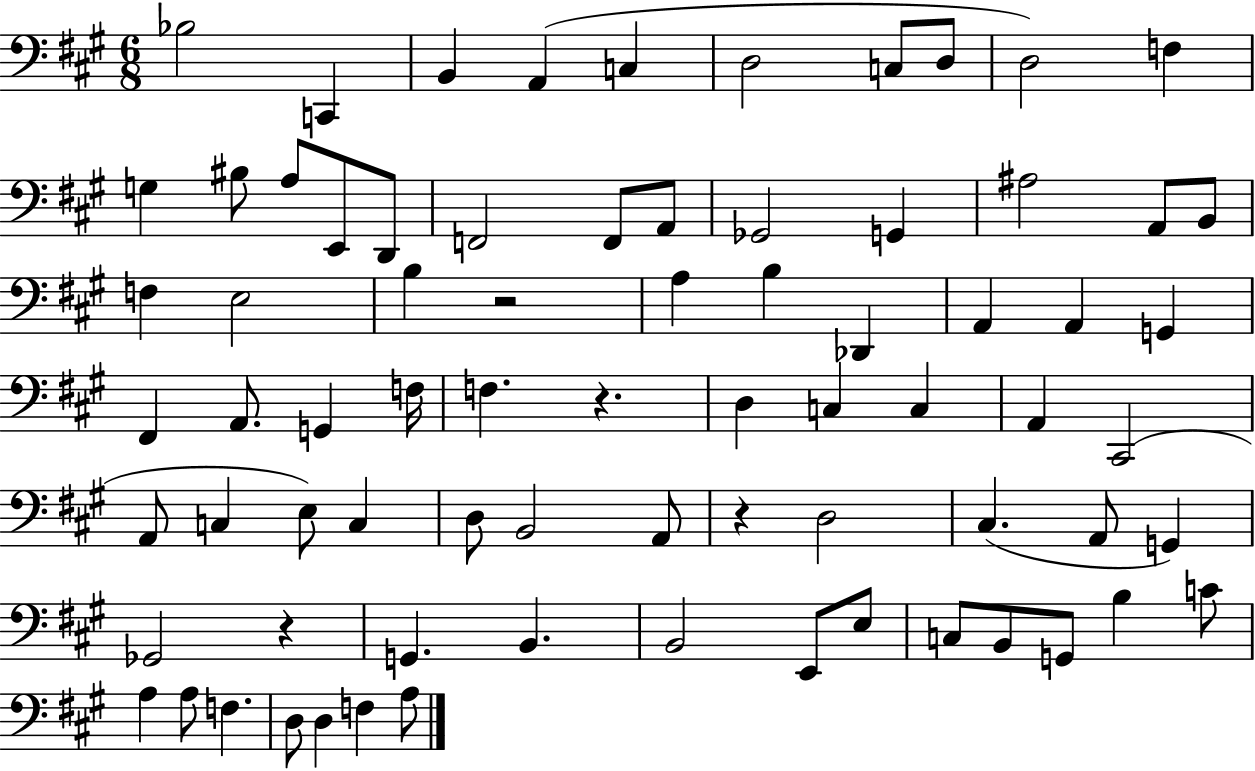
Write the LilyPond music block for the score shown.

{
  \clef bass
  \numericTimeSignature
  \time 6/8
  \key a \major
  bes2 c,4 | b,4 a,4( c4 | d2 c8 d8 | d2) f4 | \break g4 bis8 a8 e,8 d,8 | f,2 f,8 a,8 | ges,2 g,4 | ais2 a,8 b,8 | \break f4 e2 | b4 r2 | a4 b4 des,4 | a,4 a,4 g,4 | \break fis,4 a,8. g,4 f16 | f4. r4. | d4 c4 c4 | a,4 cis,2( | \break a,8 c4 e8) c4 | d8 b,2 a,8 | r4 d2 | cis4.( a,8 g,4) | \break ges,2 r4 | g,4. b,4. | b,2 e,8 e8 | c8 b,8 g,8 b4 c'8 | \break a4 a8 f4. | d8 d4 f4 a8 | \bar "|."
}